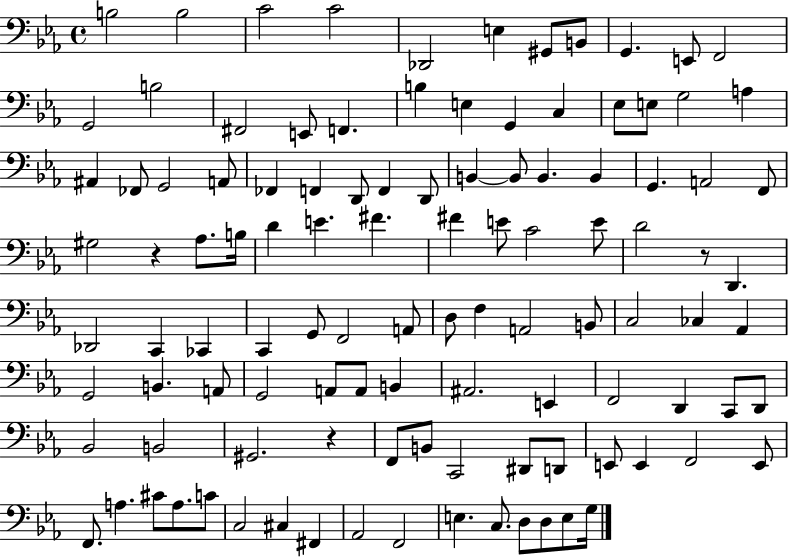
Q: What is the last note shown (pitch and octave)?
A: G3